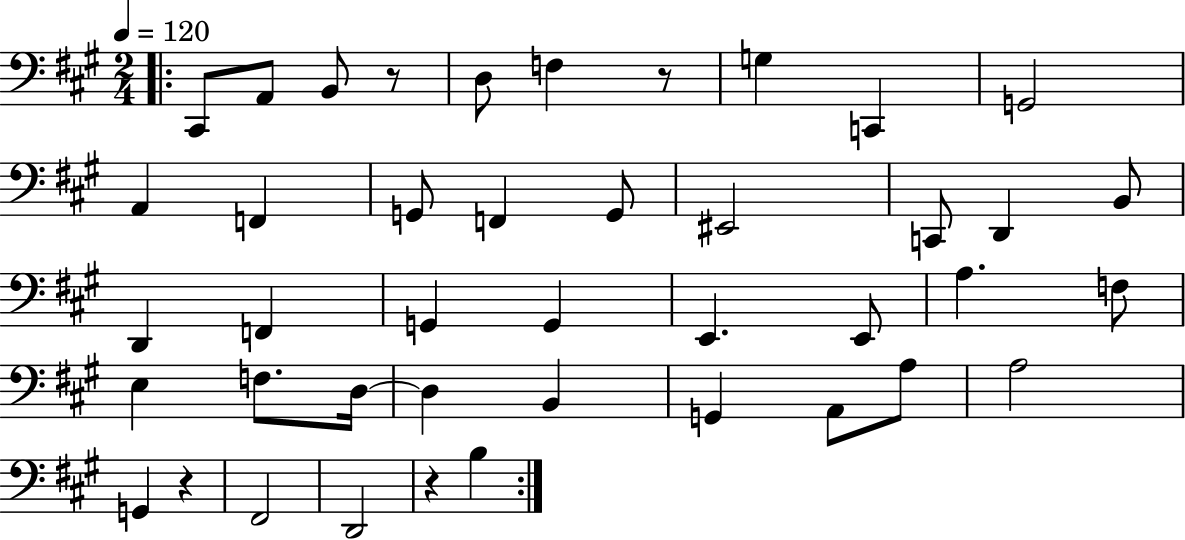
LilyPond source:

{
  \clef bass
  \numericTimeSignature
  \time 2/4
  \key a \major
  \tempo 4 = 120
  \repeat volta 2 { \bar ".|:" cis,8 a,8 b,8 r8 | d8 f4 r8 | g4 c,4 | g,2 | \break a,4 f,4 | g,8 f,4 g,8 | eis,2 | c,8 d,4 b,8 | \break d,4 f,4 | g,4 g,4 | e,4. e,8 | a4. f8 | \break e4 f8. d16~ | d4 b,4 | g,4 a,8 a8 | a2 | \break g,4 r4 | fis,2 | d,2 | r4 b4 | \break }
}